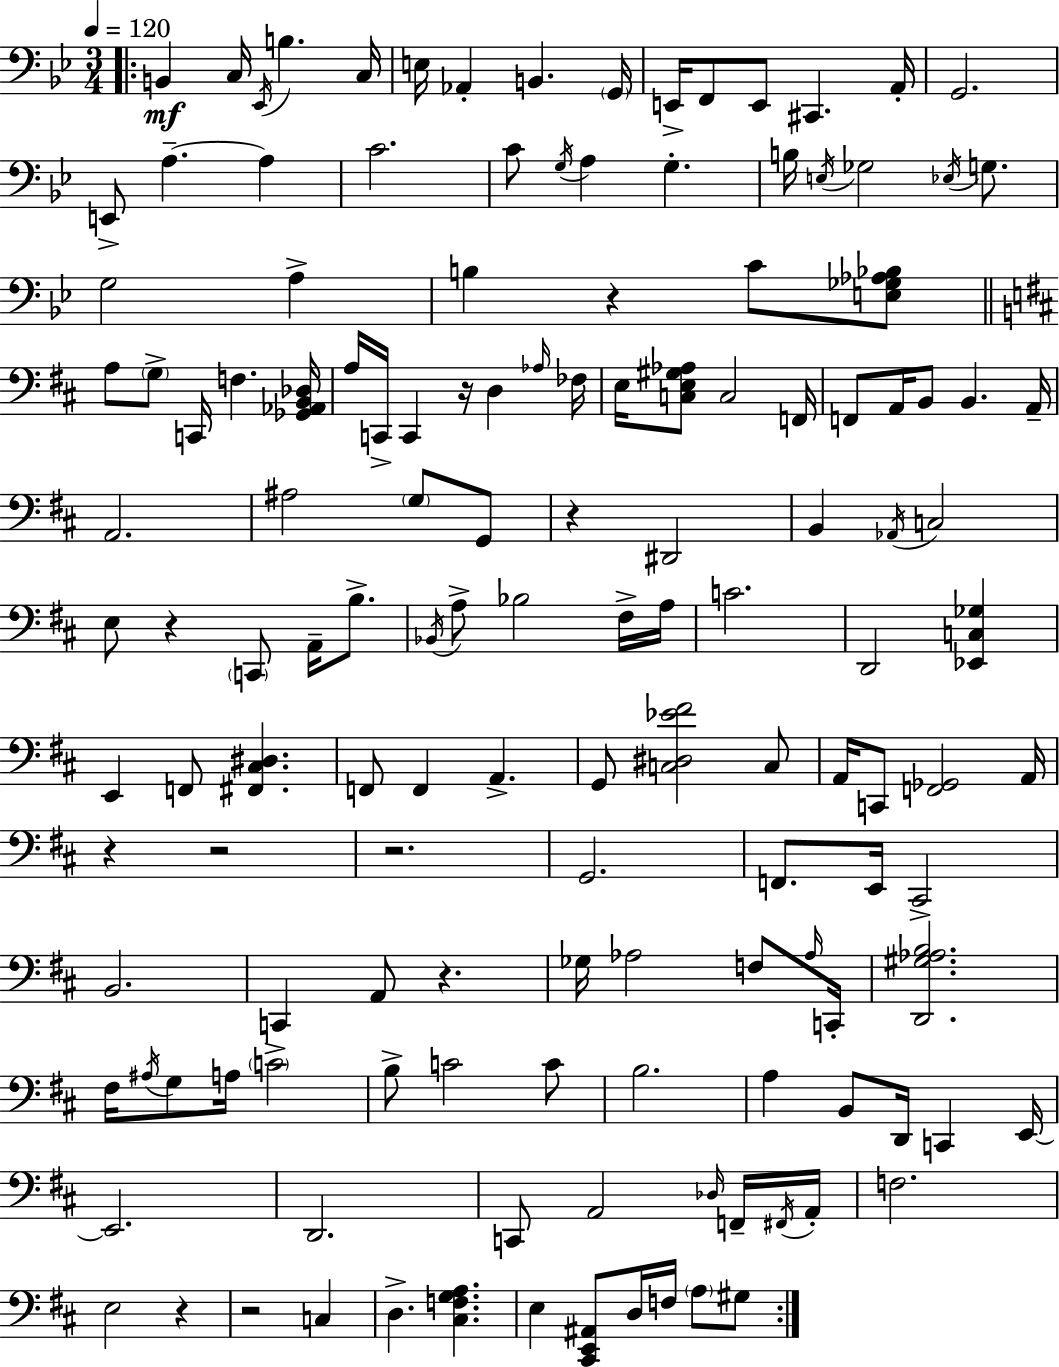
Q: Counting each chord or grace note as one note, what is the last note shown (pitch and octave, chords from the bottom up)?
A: G#3